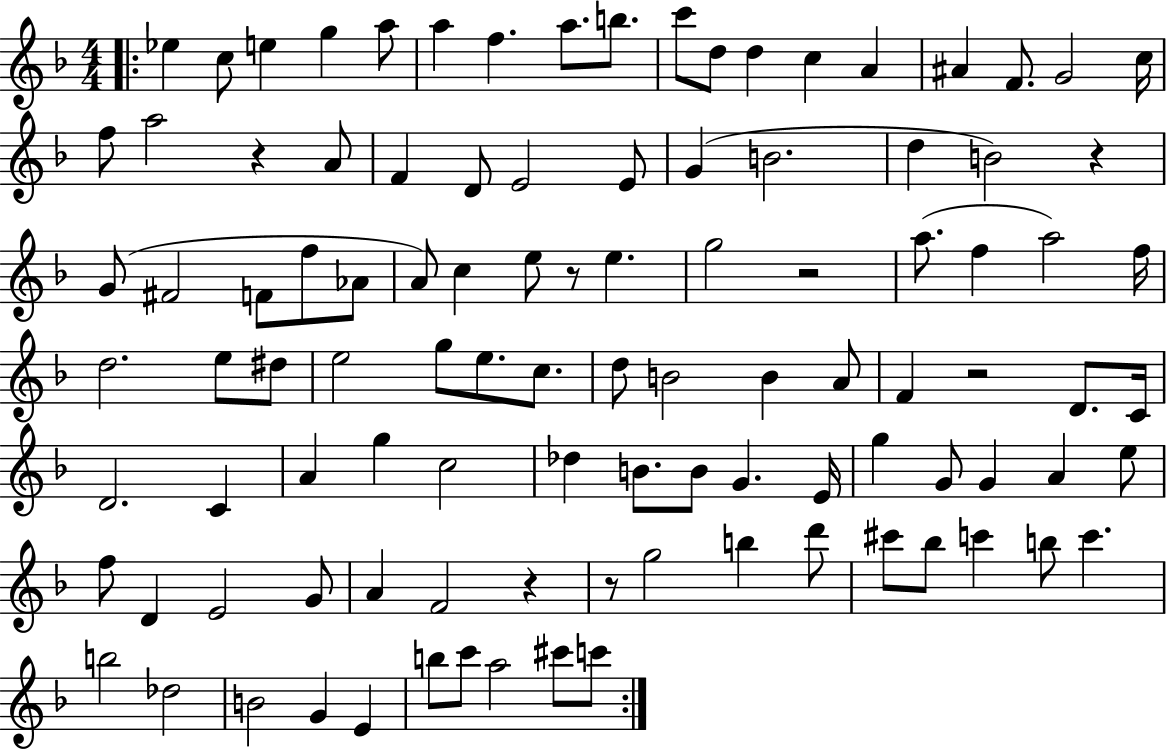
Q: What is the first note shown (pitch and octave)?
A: Eb5